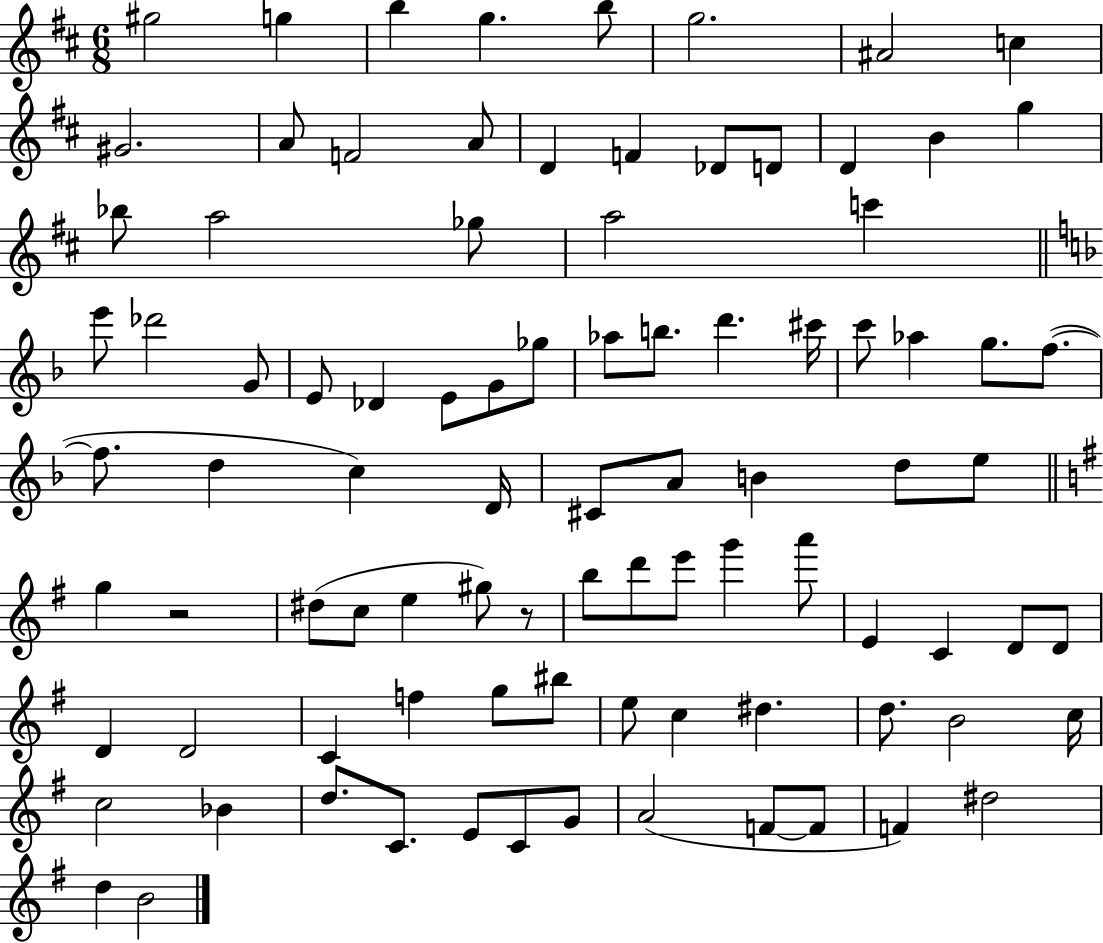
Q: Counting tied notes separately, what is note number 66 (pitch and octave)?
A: C4